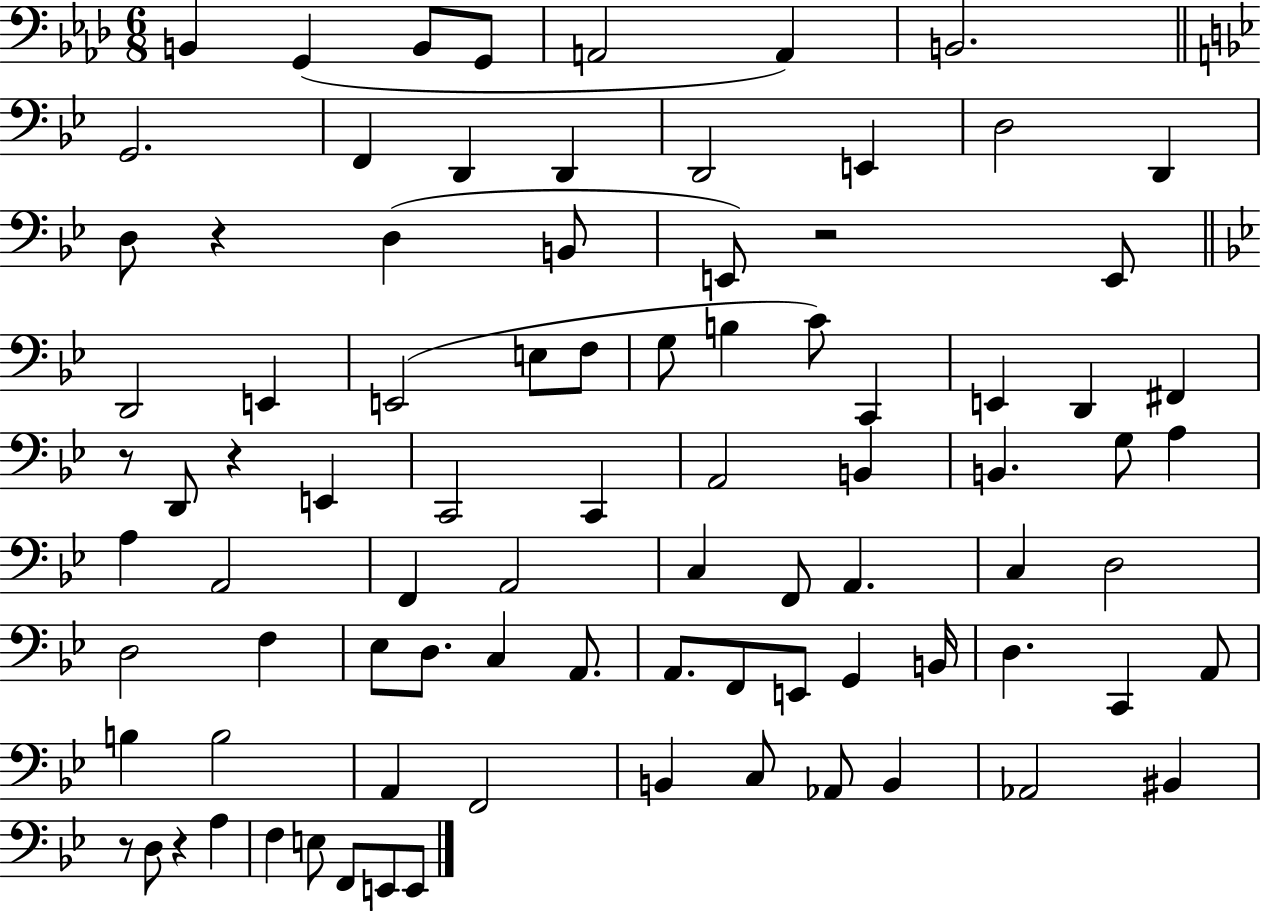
{
  \clef bass
  \numericTimeSignature
  \time 6/8
  \key aes \major
  b,4 g,4( b,8 g,8 | a,2 a,4) | b,2. | \bar "||" \break \key bes \major g,2. | f,4 d,4 d,4 | d,2 e,4 | d2 d,4 | \break d8 r4 d4( b,8 | e,8) r2 e,8 | \bar "||" \break \key bes \major d,2 e,4 | e,2( e8 f8 | g8 b4 c'8) c,4 | e,4 d,4 fis,4 | \break r8 d,8 r4 e,4 | c,2 c,4 | a,2 b,4 | b,4. g8 a4 | \break a4 a,2 | f,4 a,2 | c4 f,8 a,4. | c4 d2 | \break d2 f4 | ees8 d8. c4 a,8. | a,8. f,8 e,8 g,4 b,16 | d4. c,4 a,8 | \break b4 b2 | a,4 f,2 | b,4 c8 aes,8 b,4 | aes,2 bis,4 | \break r8 d8 r4 a4 | f4 e8 f,8 e,8 e,8 | \bar "|."
}